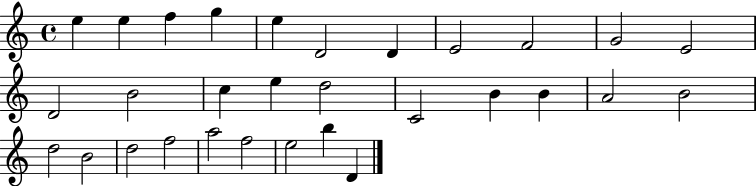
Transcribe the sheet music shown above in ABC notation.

X:1
T:
M:C
L:1/8
K:C
e2 e2 f2 g2 | e2 D4 D2 | E4 F4 | G4 E4 |
D4 B4 | c2 e2 d4 | C4 B2 B2 | A4 B4 |
d4 B4 | d4 f4 | a4 f4 | e4 b2 D2 |]